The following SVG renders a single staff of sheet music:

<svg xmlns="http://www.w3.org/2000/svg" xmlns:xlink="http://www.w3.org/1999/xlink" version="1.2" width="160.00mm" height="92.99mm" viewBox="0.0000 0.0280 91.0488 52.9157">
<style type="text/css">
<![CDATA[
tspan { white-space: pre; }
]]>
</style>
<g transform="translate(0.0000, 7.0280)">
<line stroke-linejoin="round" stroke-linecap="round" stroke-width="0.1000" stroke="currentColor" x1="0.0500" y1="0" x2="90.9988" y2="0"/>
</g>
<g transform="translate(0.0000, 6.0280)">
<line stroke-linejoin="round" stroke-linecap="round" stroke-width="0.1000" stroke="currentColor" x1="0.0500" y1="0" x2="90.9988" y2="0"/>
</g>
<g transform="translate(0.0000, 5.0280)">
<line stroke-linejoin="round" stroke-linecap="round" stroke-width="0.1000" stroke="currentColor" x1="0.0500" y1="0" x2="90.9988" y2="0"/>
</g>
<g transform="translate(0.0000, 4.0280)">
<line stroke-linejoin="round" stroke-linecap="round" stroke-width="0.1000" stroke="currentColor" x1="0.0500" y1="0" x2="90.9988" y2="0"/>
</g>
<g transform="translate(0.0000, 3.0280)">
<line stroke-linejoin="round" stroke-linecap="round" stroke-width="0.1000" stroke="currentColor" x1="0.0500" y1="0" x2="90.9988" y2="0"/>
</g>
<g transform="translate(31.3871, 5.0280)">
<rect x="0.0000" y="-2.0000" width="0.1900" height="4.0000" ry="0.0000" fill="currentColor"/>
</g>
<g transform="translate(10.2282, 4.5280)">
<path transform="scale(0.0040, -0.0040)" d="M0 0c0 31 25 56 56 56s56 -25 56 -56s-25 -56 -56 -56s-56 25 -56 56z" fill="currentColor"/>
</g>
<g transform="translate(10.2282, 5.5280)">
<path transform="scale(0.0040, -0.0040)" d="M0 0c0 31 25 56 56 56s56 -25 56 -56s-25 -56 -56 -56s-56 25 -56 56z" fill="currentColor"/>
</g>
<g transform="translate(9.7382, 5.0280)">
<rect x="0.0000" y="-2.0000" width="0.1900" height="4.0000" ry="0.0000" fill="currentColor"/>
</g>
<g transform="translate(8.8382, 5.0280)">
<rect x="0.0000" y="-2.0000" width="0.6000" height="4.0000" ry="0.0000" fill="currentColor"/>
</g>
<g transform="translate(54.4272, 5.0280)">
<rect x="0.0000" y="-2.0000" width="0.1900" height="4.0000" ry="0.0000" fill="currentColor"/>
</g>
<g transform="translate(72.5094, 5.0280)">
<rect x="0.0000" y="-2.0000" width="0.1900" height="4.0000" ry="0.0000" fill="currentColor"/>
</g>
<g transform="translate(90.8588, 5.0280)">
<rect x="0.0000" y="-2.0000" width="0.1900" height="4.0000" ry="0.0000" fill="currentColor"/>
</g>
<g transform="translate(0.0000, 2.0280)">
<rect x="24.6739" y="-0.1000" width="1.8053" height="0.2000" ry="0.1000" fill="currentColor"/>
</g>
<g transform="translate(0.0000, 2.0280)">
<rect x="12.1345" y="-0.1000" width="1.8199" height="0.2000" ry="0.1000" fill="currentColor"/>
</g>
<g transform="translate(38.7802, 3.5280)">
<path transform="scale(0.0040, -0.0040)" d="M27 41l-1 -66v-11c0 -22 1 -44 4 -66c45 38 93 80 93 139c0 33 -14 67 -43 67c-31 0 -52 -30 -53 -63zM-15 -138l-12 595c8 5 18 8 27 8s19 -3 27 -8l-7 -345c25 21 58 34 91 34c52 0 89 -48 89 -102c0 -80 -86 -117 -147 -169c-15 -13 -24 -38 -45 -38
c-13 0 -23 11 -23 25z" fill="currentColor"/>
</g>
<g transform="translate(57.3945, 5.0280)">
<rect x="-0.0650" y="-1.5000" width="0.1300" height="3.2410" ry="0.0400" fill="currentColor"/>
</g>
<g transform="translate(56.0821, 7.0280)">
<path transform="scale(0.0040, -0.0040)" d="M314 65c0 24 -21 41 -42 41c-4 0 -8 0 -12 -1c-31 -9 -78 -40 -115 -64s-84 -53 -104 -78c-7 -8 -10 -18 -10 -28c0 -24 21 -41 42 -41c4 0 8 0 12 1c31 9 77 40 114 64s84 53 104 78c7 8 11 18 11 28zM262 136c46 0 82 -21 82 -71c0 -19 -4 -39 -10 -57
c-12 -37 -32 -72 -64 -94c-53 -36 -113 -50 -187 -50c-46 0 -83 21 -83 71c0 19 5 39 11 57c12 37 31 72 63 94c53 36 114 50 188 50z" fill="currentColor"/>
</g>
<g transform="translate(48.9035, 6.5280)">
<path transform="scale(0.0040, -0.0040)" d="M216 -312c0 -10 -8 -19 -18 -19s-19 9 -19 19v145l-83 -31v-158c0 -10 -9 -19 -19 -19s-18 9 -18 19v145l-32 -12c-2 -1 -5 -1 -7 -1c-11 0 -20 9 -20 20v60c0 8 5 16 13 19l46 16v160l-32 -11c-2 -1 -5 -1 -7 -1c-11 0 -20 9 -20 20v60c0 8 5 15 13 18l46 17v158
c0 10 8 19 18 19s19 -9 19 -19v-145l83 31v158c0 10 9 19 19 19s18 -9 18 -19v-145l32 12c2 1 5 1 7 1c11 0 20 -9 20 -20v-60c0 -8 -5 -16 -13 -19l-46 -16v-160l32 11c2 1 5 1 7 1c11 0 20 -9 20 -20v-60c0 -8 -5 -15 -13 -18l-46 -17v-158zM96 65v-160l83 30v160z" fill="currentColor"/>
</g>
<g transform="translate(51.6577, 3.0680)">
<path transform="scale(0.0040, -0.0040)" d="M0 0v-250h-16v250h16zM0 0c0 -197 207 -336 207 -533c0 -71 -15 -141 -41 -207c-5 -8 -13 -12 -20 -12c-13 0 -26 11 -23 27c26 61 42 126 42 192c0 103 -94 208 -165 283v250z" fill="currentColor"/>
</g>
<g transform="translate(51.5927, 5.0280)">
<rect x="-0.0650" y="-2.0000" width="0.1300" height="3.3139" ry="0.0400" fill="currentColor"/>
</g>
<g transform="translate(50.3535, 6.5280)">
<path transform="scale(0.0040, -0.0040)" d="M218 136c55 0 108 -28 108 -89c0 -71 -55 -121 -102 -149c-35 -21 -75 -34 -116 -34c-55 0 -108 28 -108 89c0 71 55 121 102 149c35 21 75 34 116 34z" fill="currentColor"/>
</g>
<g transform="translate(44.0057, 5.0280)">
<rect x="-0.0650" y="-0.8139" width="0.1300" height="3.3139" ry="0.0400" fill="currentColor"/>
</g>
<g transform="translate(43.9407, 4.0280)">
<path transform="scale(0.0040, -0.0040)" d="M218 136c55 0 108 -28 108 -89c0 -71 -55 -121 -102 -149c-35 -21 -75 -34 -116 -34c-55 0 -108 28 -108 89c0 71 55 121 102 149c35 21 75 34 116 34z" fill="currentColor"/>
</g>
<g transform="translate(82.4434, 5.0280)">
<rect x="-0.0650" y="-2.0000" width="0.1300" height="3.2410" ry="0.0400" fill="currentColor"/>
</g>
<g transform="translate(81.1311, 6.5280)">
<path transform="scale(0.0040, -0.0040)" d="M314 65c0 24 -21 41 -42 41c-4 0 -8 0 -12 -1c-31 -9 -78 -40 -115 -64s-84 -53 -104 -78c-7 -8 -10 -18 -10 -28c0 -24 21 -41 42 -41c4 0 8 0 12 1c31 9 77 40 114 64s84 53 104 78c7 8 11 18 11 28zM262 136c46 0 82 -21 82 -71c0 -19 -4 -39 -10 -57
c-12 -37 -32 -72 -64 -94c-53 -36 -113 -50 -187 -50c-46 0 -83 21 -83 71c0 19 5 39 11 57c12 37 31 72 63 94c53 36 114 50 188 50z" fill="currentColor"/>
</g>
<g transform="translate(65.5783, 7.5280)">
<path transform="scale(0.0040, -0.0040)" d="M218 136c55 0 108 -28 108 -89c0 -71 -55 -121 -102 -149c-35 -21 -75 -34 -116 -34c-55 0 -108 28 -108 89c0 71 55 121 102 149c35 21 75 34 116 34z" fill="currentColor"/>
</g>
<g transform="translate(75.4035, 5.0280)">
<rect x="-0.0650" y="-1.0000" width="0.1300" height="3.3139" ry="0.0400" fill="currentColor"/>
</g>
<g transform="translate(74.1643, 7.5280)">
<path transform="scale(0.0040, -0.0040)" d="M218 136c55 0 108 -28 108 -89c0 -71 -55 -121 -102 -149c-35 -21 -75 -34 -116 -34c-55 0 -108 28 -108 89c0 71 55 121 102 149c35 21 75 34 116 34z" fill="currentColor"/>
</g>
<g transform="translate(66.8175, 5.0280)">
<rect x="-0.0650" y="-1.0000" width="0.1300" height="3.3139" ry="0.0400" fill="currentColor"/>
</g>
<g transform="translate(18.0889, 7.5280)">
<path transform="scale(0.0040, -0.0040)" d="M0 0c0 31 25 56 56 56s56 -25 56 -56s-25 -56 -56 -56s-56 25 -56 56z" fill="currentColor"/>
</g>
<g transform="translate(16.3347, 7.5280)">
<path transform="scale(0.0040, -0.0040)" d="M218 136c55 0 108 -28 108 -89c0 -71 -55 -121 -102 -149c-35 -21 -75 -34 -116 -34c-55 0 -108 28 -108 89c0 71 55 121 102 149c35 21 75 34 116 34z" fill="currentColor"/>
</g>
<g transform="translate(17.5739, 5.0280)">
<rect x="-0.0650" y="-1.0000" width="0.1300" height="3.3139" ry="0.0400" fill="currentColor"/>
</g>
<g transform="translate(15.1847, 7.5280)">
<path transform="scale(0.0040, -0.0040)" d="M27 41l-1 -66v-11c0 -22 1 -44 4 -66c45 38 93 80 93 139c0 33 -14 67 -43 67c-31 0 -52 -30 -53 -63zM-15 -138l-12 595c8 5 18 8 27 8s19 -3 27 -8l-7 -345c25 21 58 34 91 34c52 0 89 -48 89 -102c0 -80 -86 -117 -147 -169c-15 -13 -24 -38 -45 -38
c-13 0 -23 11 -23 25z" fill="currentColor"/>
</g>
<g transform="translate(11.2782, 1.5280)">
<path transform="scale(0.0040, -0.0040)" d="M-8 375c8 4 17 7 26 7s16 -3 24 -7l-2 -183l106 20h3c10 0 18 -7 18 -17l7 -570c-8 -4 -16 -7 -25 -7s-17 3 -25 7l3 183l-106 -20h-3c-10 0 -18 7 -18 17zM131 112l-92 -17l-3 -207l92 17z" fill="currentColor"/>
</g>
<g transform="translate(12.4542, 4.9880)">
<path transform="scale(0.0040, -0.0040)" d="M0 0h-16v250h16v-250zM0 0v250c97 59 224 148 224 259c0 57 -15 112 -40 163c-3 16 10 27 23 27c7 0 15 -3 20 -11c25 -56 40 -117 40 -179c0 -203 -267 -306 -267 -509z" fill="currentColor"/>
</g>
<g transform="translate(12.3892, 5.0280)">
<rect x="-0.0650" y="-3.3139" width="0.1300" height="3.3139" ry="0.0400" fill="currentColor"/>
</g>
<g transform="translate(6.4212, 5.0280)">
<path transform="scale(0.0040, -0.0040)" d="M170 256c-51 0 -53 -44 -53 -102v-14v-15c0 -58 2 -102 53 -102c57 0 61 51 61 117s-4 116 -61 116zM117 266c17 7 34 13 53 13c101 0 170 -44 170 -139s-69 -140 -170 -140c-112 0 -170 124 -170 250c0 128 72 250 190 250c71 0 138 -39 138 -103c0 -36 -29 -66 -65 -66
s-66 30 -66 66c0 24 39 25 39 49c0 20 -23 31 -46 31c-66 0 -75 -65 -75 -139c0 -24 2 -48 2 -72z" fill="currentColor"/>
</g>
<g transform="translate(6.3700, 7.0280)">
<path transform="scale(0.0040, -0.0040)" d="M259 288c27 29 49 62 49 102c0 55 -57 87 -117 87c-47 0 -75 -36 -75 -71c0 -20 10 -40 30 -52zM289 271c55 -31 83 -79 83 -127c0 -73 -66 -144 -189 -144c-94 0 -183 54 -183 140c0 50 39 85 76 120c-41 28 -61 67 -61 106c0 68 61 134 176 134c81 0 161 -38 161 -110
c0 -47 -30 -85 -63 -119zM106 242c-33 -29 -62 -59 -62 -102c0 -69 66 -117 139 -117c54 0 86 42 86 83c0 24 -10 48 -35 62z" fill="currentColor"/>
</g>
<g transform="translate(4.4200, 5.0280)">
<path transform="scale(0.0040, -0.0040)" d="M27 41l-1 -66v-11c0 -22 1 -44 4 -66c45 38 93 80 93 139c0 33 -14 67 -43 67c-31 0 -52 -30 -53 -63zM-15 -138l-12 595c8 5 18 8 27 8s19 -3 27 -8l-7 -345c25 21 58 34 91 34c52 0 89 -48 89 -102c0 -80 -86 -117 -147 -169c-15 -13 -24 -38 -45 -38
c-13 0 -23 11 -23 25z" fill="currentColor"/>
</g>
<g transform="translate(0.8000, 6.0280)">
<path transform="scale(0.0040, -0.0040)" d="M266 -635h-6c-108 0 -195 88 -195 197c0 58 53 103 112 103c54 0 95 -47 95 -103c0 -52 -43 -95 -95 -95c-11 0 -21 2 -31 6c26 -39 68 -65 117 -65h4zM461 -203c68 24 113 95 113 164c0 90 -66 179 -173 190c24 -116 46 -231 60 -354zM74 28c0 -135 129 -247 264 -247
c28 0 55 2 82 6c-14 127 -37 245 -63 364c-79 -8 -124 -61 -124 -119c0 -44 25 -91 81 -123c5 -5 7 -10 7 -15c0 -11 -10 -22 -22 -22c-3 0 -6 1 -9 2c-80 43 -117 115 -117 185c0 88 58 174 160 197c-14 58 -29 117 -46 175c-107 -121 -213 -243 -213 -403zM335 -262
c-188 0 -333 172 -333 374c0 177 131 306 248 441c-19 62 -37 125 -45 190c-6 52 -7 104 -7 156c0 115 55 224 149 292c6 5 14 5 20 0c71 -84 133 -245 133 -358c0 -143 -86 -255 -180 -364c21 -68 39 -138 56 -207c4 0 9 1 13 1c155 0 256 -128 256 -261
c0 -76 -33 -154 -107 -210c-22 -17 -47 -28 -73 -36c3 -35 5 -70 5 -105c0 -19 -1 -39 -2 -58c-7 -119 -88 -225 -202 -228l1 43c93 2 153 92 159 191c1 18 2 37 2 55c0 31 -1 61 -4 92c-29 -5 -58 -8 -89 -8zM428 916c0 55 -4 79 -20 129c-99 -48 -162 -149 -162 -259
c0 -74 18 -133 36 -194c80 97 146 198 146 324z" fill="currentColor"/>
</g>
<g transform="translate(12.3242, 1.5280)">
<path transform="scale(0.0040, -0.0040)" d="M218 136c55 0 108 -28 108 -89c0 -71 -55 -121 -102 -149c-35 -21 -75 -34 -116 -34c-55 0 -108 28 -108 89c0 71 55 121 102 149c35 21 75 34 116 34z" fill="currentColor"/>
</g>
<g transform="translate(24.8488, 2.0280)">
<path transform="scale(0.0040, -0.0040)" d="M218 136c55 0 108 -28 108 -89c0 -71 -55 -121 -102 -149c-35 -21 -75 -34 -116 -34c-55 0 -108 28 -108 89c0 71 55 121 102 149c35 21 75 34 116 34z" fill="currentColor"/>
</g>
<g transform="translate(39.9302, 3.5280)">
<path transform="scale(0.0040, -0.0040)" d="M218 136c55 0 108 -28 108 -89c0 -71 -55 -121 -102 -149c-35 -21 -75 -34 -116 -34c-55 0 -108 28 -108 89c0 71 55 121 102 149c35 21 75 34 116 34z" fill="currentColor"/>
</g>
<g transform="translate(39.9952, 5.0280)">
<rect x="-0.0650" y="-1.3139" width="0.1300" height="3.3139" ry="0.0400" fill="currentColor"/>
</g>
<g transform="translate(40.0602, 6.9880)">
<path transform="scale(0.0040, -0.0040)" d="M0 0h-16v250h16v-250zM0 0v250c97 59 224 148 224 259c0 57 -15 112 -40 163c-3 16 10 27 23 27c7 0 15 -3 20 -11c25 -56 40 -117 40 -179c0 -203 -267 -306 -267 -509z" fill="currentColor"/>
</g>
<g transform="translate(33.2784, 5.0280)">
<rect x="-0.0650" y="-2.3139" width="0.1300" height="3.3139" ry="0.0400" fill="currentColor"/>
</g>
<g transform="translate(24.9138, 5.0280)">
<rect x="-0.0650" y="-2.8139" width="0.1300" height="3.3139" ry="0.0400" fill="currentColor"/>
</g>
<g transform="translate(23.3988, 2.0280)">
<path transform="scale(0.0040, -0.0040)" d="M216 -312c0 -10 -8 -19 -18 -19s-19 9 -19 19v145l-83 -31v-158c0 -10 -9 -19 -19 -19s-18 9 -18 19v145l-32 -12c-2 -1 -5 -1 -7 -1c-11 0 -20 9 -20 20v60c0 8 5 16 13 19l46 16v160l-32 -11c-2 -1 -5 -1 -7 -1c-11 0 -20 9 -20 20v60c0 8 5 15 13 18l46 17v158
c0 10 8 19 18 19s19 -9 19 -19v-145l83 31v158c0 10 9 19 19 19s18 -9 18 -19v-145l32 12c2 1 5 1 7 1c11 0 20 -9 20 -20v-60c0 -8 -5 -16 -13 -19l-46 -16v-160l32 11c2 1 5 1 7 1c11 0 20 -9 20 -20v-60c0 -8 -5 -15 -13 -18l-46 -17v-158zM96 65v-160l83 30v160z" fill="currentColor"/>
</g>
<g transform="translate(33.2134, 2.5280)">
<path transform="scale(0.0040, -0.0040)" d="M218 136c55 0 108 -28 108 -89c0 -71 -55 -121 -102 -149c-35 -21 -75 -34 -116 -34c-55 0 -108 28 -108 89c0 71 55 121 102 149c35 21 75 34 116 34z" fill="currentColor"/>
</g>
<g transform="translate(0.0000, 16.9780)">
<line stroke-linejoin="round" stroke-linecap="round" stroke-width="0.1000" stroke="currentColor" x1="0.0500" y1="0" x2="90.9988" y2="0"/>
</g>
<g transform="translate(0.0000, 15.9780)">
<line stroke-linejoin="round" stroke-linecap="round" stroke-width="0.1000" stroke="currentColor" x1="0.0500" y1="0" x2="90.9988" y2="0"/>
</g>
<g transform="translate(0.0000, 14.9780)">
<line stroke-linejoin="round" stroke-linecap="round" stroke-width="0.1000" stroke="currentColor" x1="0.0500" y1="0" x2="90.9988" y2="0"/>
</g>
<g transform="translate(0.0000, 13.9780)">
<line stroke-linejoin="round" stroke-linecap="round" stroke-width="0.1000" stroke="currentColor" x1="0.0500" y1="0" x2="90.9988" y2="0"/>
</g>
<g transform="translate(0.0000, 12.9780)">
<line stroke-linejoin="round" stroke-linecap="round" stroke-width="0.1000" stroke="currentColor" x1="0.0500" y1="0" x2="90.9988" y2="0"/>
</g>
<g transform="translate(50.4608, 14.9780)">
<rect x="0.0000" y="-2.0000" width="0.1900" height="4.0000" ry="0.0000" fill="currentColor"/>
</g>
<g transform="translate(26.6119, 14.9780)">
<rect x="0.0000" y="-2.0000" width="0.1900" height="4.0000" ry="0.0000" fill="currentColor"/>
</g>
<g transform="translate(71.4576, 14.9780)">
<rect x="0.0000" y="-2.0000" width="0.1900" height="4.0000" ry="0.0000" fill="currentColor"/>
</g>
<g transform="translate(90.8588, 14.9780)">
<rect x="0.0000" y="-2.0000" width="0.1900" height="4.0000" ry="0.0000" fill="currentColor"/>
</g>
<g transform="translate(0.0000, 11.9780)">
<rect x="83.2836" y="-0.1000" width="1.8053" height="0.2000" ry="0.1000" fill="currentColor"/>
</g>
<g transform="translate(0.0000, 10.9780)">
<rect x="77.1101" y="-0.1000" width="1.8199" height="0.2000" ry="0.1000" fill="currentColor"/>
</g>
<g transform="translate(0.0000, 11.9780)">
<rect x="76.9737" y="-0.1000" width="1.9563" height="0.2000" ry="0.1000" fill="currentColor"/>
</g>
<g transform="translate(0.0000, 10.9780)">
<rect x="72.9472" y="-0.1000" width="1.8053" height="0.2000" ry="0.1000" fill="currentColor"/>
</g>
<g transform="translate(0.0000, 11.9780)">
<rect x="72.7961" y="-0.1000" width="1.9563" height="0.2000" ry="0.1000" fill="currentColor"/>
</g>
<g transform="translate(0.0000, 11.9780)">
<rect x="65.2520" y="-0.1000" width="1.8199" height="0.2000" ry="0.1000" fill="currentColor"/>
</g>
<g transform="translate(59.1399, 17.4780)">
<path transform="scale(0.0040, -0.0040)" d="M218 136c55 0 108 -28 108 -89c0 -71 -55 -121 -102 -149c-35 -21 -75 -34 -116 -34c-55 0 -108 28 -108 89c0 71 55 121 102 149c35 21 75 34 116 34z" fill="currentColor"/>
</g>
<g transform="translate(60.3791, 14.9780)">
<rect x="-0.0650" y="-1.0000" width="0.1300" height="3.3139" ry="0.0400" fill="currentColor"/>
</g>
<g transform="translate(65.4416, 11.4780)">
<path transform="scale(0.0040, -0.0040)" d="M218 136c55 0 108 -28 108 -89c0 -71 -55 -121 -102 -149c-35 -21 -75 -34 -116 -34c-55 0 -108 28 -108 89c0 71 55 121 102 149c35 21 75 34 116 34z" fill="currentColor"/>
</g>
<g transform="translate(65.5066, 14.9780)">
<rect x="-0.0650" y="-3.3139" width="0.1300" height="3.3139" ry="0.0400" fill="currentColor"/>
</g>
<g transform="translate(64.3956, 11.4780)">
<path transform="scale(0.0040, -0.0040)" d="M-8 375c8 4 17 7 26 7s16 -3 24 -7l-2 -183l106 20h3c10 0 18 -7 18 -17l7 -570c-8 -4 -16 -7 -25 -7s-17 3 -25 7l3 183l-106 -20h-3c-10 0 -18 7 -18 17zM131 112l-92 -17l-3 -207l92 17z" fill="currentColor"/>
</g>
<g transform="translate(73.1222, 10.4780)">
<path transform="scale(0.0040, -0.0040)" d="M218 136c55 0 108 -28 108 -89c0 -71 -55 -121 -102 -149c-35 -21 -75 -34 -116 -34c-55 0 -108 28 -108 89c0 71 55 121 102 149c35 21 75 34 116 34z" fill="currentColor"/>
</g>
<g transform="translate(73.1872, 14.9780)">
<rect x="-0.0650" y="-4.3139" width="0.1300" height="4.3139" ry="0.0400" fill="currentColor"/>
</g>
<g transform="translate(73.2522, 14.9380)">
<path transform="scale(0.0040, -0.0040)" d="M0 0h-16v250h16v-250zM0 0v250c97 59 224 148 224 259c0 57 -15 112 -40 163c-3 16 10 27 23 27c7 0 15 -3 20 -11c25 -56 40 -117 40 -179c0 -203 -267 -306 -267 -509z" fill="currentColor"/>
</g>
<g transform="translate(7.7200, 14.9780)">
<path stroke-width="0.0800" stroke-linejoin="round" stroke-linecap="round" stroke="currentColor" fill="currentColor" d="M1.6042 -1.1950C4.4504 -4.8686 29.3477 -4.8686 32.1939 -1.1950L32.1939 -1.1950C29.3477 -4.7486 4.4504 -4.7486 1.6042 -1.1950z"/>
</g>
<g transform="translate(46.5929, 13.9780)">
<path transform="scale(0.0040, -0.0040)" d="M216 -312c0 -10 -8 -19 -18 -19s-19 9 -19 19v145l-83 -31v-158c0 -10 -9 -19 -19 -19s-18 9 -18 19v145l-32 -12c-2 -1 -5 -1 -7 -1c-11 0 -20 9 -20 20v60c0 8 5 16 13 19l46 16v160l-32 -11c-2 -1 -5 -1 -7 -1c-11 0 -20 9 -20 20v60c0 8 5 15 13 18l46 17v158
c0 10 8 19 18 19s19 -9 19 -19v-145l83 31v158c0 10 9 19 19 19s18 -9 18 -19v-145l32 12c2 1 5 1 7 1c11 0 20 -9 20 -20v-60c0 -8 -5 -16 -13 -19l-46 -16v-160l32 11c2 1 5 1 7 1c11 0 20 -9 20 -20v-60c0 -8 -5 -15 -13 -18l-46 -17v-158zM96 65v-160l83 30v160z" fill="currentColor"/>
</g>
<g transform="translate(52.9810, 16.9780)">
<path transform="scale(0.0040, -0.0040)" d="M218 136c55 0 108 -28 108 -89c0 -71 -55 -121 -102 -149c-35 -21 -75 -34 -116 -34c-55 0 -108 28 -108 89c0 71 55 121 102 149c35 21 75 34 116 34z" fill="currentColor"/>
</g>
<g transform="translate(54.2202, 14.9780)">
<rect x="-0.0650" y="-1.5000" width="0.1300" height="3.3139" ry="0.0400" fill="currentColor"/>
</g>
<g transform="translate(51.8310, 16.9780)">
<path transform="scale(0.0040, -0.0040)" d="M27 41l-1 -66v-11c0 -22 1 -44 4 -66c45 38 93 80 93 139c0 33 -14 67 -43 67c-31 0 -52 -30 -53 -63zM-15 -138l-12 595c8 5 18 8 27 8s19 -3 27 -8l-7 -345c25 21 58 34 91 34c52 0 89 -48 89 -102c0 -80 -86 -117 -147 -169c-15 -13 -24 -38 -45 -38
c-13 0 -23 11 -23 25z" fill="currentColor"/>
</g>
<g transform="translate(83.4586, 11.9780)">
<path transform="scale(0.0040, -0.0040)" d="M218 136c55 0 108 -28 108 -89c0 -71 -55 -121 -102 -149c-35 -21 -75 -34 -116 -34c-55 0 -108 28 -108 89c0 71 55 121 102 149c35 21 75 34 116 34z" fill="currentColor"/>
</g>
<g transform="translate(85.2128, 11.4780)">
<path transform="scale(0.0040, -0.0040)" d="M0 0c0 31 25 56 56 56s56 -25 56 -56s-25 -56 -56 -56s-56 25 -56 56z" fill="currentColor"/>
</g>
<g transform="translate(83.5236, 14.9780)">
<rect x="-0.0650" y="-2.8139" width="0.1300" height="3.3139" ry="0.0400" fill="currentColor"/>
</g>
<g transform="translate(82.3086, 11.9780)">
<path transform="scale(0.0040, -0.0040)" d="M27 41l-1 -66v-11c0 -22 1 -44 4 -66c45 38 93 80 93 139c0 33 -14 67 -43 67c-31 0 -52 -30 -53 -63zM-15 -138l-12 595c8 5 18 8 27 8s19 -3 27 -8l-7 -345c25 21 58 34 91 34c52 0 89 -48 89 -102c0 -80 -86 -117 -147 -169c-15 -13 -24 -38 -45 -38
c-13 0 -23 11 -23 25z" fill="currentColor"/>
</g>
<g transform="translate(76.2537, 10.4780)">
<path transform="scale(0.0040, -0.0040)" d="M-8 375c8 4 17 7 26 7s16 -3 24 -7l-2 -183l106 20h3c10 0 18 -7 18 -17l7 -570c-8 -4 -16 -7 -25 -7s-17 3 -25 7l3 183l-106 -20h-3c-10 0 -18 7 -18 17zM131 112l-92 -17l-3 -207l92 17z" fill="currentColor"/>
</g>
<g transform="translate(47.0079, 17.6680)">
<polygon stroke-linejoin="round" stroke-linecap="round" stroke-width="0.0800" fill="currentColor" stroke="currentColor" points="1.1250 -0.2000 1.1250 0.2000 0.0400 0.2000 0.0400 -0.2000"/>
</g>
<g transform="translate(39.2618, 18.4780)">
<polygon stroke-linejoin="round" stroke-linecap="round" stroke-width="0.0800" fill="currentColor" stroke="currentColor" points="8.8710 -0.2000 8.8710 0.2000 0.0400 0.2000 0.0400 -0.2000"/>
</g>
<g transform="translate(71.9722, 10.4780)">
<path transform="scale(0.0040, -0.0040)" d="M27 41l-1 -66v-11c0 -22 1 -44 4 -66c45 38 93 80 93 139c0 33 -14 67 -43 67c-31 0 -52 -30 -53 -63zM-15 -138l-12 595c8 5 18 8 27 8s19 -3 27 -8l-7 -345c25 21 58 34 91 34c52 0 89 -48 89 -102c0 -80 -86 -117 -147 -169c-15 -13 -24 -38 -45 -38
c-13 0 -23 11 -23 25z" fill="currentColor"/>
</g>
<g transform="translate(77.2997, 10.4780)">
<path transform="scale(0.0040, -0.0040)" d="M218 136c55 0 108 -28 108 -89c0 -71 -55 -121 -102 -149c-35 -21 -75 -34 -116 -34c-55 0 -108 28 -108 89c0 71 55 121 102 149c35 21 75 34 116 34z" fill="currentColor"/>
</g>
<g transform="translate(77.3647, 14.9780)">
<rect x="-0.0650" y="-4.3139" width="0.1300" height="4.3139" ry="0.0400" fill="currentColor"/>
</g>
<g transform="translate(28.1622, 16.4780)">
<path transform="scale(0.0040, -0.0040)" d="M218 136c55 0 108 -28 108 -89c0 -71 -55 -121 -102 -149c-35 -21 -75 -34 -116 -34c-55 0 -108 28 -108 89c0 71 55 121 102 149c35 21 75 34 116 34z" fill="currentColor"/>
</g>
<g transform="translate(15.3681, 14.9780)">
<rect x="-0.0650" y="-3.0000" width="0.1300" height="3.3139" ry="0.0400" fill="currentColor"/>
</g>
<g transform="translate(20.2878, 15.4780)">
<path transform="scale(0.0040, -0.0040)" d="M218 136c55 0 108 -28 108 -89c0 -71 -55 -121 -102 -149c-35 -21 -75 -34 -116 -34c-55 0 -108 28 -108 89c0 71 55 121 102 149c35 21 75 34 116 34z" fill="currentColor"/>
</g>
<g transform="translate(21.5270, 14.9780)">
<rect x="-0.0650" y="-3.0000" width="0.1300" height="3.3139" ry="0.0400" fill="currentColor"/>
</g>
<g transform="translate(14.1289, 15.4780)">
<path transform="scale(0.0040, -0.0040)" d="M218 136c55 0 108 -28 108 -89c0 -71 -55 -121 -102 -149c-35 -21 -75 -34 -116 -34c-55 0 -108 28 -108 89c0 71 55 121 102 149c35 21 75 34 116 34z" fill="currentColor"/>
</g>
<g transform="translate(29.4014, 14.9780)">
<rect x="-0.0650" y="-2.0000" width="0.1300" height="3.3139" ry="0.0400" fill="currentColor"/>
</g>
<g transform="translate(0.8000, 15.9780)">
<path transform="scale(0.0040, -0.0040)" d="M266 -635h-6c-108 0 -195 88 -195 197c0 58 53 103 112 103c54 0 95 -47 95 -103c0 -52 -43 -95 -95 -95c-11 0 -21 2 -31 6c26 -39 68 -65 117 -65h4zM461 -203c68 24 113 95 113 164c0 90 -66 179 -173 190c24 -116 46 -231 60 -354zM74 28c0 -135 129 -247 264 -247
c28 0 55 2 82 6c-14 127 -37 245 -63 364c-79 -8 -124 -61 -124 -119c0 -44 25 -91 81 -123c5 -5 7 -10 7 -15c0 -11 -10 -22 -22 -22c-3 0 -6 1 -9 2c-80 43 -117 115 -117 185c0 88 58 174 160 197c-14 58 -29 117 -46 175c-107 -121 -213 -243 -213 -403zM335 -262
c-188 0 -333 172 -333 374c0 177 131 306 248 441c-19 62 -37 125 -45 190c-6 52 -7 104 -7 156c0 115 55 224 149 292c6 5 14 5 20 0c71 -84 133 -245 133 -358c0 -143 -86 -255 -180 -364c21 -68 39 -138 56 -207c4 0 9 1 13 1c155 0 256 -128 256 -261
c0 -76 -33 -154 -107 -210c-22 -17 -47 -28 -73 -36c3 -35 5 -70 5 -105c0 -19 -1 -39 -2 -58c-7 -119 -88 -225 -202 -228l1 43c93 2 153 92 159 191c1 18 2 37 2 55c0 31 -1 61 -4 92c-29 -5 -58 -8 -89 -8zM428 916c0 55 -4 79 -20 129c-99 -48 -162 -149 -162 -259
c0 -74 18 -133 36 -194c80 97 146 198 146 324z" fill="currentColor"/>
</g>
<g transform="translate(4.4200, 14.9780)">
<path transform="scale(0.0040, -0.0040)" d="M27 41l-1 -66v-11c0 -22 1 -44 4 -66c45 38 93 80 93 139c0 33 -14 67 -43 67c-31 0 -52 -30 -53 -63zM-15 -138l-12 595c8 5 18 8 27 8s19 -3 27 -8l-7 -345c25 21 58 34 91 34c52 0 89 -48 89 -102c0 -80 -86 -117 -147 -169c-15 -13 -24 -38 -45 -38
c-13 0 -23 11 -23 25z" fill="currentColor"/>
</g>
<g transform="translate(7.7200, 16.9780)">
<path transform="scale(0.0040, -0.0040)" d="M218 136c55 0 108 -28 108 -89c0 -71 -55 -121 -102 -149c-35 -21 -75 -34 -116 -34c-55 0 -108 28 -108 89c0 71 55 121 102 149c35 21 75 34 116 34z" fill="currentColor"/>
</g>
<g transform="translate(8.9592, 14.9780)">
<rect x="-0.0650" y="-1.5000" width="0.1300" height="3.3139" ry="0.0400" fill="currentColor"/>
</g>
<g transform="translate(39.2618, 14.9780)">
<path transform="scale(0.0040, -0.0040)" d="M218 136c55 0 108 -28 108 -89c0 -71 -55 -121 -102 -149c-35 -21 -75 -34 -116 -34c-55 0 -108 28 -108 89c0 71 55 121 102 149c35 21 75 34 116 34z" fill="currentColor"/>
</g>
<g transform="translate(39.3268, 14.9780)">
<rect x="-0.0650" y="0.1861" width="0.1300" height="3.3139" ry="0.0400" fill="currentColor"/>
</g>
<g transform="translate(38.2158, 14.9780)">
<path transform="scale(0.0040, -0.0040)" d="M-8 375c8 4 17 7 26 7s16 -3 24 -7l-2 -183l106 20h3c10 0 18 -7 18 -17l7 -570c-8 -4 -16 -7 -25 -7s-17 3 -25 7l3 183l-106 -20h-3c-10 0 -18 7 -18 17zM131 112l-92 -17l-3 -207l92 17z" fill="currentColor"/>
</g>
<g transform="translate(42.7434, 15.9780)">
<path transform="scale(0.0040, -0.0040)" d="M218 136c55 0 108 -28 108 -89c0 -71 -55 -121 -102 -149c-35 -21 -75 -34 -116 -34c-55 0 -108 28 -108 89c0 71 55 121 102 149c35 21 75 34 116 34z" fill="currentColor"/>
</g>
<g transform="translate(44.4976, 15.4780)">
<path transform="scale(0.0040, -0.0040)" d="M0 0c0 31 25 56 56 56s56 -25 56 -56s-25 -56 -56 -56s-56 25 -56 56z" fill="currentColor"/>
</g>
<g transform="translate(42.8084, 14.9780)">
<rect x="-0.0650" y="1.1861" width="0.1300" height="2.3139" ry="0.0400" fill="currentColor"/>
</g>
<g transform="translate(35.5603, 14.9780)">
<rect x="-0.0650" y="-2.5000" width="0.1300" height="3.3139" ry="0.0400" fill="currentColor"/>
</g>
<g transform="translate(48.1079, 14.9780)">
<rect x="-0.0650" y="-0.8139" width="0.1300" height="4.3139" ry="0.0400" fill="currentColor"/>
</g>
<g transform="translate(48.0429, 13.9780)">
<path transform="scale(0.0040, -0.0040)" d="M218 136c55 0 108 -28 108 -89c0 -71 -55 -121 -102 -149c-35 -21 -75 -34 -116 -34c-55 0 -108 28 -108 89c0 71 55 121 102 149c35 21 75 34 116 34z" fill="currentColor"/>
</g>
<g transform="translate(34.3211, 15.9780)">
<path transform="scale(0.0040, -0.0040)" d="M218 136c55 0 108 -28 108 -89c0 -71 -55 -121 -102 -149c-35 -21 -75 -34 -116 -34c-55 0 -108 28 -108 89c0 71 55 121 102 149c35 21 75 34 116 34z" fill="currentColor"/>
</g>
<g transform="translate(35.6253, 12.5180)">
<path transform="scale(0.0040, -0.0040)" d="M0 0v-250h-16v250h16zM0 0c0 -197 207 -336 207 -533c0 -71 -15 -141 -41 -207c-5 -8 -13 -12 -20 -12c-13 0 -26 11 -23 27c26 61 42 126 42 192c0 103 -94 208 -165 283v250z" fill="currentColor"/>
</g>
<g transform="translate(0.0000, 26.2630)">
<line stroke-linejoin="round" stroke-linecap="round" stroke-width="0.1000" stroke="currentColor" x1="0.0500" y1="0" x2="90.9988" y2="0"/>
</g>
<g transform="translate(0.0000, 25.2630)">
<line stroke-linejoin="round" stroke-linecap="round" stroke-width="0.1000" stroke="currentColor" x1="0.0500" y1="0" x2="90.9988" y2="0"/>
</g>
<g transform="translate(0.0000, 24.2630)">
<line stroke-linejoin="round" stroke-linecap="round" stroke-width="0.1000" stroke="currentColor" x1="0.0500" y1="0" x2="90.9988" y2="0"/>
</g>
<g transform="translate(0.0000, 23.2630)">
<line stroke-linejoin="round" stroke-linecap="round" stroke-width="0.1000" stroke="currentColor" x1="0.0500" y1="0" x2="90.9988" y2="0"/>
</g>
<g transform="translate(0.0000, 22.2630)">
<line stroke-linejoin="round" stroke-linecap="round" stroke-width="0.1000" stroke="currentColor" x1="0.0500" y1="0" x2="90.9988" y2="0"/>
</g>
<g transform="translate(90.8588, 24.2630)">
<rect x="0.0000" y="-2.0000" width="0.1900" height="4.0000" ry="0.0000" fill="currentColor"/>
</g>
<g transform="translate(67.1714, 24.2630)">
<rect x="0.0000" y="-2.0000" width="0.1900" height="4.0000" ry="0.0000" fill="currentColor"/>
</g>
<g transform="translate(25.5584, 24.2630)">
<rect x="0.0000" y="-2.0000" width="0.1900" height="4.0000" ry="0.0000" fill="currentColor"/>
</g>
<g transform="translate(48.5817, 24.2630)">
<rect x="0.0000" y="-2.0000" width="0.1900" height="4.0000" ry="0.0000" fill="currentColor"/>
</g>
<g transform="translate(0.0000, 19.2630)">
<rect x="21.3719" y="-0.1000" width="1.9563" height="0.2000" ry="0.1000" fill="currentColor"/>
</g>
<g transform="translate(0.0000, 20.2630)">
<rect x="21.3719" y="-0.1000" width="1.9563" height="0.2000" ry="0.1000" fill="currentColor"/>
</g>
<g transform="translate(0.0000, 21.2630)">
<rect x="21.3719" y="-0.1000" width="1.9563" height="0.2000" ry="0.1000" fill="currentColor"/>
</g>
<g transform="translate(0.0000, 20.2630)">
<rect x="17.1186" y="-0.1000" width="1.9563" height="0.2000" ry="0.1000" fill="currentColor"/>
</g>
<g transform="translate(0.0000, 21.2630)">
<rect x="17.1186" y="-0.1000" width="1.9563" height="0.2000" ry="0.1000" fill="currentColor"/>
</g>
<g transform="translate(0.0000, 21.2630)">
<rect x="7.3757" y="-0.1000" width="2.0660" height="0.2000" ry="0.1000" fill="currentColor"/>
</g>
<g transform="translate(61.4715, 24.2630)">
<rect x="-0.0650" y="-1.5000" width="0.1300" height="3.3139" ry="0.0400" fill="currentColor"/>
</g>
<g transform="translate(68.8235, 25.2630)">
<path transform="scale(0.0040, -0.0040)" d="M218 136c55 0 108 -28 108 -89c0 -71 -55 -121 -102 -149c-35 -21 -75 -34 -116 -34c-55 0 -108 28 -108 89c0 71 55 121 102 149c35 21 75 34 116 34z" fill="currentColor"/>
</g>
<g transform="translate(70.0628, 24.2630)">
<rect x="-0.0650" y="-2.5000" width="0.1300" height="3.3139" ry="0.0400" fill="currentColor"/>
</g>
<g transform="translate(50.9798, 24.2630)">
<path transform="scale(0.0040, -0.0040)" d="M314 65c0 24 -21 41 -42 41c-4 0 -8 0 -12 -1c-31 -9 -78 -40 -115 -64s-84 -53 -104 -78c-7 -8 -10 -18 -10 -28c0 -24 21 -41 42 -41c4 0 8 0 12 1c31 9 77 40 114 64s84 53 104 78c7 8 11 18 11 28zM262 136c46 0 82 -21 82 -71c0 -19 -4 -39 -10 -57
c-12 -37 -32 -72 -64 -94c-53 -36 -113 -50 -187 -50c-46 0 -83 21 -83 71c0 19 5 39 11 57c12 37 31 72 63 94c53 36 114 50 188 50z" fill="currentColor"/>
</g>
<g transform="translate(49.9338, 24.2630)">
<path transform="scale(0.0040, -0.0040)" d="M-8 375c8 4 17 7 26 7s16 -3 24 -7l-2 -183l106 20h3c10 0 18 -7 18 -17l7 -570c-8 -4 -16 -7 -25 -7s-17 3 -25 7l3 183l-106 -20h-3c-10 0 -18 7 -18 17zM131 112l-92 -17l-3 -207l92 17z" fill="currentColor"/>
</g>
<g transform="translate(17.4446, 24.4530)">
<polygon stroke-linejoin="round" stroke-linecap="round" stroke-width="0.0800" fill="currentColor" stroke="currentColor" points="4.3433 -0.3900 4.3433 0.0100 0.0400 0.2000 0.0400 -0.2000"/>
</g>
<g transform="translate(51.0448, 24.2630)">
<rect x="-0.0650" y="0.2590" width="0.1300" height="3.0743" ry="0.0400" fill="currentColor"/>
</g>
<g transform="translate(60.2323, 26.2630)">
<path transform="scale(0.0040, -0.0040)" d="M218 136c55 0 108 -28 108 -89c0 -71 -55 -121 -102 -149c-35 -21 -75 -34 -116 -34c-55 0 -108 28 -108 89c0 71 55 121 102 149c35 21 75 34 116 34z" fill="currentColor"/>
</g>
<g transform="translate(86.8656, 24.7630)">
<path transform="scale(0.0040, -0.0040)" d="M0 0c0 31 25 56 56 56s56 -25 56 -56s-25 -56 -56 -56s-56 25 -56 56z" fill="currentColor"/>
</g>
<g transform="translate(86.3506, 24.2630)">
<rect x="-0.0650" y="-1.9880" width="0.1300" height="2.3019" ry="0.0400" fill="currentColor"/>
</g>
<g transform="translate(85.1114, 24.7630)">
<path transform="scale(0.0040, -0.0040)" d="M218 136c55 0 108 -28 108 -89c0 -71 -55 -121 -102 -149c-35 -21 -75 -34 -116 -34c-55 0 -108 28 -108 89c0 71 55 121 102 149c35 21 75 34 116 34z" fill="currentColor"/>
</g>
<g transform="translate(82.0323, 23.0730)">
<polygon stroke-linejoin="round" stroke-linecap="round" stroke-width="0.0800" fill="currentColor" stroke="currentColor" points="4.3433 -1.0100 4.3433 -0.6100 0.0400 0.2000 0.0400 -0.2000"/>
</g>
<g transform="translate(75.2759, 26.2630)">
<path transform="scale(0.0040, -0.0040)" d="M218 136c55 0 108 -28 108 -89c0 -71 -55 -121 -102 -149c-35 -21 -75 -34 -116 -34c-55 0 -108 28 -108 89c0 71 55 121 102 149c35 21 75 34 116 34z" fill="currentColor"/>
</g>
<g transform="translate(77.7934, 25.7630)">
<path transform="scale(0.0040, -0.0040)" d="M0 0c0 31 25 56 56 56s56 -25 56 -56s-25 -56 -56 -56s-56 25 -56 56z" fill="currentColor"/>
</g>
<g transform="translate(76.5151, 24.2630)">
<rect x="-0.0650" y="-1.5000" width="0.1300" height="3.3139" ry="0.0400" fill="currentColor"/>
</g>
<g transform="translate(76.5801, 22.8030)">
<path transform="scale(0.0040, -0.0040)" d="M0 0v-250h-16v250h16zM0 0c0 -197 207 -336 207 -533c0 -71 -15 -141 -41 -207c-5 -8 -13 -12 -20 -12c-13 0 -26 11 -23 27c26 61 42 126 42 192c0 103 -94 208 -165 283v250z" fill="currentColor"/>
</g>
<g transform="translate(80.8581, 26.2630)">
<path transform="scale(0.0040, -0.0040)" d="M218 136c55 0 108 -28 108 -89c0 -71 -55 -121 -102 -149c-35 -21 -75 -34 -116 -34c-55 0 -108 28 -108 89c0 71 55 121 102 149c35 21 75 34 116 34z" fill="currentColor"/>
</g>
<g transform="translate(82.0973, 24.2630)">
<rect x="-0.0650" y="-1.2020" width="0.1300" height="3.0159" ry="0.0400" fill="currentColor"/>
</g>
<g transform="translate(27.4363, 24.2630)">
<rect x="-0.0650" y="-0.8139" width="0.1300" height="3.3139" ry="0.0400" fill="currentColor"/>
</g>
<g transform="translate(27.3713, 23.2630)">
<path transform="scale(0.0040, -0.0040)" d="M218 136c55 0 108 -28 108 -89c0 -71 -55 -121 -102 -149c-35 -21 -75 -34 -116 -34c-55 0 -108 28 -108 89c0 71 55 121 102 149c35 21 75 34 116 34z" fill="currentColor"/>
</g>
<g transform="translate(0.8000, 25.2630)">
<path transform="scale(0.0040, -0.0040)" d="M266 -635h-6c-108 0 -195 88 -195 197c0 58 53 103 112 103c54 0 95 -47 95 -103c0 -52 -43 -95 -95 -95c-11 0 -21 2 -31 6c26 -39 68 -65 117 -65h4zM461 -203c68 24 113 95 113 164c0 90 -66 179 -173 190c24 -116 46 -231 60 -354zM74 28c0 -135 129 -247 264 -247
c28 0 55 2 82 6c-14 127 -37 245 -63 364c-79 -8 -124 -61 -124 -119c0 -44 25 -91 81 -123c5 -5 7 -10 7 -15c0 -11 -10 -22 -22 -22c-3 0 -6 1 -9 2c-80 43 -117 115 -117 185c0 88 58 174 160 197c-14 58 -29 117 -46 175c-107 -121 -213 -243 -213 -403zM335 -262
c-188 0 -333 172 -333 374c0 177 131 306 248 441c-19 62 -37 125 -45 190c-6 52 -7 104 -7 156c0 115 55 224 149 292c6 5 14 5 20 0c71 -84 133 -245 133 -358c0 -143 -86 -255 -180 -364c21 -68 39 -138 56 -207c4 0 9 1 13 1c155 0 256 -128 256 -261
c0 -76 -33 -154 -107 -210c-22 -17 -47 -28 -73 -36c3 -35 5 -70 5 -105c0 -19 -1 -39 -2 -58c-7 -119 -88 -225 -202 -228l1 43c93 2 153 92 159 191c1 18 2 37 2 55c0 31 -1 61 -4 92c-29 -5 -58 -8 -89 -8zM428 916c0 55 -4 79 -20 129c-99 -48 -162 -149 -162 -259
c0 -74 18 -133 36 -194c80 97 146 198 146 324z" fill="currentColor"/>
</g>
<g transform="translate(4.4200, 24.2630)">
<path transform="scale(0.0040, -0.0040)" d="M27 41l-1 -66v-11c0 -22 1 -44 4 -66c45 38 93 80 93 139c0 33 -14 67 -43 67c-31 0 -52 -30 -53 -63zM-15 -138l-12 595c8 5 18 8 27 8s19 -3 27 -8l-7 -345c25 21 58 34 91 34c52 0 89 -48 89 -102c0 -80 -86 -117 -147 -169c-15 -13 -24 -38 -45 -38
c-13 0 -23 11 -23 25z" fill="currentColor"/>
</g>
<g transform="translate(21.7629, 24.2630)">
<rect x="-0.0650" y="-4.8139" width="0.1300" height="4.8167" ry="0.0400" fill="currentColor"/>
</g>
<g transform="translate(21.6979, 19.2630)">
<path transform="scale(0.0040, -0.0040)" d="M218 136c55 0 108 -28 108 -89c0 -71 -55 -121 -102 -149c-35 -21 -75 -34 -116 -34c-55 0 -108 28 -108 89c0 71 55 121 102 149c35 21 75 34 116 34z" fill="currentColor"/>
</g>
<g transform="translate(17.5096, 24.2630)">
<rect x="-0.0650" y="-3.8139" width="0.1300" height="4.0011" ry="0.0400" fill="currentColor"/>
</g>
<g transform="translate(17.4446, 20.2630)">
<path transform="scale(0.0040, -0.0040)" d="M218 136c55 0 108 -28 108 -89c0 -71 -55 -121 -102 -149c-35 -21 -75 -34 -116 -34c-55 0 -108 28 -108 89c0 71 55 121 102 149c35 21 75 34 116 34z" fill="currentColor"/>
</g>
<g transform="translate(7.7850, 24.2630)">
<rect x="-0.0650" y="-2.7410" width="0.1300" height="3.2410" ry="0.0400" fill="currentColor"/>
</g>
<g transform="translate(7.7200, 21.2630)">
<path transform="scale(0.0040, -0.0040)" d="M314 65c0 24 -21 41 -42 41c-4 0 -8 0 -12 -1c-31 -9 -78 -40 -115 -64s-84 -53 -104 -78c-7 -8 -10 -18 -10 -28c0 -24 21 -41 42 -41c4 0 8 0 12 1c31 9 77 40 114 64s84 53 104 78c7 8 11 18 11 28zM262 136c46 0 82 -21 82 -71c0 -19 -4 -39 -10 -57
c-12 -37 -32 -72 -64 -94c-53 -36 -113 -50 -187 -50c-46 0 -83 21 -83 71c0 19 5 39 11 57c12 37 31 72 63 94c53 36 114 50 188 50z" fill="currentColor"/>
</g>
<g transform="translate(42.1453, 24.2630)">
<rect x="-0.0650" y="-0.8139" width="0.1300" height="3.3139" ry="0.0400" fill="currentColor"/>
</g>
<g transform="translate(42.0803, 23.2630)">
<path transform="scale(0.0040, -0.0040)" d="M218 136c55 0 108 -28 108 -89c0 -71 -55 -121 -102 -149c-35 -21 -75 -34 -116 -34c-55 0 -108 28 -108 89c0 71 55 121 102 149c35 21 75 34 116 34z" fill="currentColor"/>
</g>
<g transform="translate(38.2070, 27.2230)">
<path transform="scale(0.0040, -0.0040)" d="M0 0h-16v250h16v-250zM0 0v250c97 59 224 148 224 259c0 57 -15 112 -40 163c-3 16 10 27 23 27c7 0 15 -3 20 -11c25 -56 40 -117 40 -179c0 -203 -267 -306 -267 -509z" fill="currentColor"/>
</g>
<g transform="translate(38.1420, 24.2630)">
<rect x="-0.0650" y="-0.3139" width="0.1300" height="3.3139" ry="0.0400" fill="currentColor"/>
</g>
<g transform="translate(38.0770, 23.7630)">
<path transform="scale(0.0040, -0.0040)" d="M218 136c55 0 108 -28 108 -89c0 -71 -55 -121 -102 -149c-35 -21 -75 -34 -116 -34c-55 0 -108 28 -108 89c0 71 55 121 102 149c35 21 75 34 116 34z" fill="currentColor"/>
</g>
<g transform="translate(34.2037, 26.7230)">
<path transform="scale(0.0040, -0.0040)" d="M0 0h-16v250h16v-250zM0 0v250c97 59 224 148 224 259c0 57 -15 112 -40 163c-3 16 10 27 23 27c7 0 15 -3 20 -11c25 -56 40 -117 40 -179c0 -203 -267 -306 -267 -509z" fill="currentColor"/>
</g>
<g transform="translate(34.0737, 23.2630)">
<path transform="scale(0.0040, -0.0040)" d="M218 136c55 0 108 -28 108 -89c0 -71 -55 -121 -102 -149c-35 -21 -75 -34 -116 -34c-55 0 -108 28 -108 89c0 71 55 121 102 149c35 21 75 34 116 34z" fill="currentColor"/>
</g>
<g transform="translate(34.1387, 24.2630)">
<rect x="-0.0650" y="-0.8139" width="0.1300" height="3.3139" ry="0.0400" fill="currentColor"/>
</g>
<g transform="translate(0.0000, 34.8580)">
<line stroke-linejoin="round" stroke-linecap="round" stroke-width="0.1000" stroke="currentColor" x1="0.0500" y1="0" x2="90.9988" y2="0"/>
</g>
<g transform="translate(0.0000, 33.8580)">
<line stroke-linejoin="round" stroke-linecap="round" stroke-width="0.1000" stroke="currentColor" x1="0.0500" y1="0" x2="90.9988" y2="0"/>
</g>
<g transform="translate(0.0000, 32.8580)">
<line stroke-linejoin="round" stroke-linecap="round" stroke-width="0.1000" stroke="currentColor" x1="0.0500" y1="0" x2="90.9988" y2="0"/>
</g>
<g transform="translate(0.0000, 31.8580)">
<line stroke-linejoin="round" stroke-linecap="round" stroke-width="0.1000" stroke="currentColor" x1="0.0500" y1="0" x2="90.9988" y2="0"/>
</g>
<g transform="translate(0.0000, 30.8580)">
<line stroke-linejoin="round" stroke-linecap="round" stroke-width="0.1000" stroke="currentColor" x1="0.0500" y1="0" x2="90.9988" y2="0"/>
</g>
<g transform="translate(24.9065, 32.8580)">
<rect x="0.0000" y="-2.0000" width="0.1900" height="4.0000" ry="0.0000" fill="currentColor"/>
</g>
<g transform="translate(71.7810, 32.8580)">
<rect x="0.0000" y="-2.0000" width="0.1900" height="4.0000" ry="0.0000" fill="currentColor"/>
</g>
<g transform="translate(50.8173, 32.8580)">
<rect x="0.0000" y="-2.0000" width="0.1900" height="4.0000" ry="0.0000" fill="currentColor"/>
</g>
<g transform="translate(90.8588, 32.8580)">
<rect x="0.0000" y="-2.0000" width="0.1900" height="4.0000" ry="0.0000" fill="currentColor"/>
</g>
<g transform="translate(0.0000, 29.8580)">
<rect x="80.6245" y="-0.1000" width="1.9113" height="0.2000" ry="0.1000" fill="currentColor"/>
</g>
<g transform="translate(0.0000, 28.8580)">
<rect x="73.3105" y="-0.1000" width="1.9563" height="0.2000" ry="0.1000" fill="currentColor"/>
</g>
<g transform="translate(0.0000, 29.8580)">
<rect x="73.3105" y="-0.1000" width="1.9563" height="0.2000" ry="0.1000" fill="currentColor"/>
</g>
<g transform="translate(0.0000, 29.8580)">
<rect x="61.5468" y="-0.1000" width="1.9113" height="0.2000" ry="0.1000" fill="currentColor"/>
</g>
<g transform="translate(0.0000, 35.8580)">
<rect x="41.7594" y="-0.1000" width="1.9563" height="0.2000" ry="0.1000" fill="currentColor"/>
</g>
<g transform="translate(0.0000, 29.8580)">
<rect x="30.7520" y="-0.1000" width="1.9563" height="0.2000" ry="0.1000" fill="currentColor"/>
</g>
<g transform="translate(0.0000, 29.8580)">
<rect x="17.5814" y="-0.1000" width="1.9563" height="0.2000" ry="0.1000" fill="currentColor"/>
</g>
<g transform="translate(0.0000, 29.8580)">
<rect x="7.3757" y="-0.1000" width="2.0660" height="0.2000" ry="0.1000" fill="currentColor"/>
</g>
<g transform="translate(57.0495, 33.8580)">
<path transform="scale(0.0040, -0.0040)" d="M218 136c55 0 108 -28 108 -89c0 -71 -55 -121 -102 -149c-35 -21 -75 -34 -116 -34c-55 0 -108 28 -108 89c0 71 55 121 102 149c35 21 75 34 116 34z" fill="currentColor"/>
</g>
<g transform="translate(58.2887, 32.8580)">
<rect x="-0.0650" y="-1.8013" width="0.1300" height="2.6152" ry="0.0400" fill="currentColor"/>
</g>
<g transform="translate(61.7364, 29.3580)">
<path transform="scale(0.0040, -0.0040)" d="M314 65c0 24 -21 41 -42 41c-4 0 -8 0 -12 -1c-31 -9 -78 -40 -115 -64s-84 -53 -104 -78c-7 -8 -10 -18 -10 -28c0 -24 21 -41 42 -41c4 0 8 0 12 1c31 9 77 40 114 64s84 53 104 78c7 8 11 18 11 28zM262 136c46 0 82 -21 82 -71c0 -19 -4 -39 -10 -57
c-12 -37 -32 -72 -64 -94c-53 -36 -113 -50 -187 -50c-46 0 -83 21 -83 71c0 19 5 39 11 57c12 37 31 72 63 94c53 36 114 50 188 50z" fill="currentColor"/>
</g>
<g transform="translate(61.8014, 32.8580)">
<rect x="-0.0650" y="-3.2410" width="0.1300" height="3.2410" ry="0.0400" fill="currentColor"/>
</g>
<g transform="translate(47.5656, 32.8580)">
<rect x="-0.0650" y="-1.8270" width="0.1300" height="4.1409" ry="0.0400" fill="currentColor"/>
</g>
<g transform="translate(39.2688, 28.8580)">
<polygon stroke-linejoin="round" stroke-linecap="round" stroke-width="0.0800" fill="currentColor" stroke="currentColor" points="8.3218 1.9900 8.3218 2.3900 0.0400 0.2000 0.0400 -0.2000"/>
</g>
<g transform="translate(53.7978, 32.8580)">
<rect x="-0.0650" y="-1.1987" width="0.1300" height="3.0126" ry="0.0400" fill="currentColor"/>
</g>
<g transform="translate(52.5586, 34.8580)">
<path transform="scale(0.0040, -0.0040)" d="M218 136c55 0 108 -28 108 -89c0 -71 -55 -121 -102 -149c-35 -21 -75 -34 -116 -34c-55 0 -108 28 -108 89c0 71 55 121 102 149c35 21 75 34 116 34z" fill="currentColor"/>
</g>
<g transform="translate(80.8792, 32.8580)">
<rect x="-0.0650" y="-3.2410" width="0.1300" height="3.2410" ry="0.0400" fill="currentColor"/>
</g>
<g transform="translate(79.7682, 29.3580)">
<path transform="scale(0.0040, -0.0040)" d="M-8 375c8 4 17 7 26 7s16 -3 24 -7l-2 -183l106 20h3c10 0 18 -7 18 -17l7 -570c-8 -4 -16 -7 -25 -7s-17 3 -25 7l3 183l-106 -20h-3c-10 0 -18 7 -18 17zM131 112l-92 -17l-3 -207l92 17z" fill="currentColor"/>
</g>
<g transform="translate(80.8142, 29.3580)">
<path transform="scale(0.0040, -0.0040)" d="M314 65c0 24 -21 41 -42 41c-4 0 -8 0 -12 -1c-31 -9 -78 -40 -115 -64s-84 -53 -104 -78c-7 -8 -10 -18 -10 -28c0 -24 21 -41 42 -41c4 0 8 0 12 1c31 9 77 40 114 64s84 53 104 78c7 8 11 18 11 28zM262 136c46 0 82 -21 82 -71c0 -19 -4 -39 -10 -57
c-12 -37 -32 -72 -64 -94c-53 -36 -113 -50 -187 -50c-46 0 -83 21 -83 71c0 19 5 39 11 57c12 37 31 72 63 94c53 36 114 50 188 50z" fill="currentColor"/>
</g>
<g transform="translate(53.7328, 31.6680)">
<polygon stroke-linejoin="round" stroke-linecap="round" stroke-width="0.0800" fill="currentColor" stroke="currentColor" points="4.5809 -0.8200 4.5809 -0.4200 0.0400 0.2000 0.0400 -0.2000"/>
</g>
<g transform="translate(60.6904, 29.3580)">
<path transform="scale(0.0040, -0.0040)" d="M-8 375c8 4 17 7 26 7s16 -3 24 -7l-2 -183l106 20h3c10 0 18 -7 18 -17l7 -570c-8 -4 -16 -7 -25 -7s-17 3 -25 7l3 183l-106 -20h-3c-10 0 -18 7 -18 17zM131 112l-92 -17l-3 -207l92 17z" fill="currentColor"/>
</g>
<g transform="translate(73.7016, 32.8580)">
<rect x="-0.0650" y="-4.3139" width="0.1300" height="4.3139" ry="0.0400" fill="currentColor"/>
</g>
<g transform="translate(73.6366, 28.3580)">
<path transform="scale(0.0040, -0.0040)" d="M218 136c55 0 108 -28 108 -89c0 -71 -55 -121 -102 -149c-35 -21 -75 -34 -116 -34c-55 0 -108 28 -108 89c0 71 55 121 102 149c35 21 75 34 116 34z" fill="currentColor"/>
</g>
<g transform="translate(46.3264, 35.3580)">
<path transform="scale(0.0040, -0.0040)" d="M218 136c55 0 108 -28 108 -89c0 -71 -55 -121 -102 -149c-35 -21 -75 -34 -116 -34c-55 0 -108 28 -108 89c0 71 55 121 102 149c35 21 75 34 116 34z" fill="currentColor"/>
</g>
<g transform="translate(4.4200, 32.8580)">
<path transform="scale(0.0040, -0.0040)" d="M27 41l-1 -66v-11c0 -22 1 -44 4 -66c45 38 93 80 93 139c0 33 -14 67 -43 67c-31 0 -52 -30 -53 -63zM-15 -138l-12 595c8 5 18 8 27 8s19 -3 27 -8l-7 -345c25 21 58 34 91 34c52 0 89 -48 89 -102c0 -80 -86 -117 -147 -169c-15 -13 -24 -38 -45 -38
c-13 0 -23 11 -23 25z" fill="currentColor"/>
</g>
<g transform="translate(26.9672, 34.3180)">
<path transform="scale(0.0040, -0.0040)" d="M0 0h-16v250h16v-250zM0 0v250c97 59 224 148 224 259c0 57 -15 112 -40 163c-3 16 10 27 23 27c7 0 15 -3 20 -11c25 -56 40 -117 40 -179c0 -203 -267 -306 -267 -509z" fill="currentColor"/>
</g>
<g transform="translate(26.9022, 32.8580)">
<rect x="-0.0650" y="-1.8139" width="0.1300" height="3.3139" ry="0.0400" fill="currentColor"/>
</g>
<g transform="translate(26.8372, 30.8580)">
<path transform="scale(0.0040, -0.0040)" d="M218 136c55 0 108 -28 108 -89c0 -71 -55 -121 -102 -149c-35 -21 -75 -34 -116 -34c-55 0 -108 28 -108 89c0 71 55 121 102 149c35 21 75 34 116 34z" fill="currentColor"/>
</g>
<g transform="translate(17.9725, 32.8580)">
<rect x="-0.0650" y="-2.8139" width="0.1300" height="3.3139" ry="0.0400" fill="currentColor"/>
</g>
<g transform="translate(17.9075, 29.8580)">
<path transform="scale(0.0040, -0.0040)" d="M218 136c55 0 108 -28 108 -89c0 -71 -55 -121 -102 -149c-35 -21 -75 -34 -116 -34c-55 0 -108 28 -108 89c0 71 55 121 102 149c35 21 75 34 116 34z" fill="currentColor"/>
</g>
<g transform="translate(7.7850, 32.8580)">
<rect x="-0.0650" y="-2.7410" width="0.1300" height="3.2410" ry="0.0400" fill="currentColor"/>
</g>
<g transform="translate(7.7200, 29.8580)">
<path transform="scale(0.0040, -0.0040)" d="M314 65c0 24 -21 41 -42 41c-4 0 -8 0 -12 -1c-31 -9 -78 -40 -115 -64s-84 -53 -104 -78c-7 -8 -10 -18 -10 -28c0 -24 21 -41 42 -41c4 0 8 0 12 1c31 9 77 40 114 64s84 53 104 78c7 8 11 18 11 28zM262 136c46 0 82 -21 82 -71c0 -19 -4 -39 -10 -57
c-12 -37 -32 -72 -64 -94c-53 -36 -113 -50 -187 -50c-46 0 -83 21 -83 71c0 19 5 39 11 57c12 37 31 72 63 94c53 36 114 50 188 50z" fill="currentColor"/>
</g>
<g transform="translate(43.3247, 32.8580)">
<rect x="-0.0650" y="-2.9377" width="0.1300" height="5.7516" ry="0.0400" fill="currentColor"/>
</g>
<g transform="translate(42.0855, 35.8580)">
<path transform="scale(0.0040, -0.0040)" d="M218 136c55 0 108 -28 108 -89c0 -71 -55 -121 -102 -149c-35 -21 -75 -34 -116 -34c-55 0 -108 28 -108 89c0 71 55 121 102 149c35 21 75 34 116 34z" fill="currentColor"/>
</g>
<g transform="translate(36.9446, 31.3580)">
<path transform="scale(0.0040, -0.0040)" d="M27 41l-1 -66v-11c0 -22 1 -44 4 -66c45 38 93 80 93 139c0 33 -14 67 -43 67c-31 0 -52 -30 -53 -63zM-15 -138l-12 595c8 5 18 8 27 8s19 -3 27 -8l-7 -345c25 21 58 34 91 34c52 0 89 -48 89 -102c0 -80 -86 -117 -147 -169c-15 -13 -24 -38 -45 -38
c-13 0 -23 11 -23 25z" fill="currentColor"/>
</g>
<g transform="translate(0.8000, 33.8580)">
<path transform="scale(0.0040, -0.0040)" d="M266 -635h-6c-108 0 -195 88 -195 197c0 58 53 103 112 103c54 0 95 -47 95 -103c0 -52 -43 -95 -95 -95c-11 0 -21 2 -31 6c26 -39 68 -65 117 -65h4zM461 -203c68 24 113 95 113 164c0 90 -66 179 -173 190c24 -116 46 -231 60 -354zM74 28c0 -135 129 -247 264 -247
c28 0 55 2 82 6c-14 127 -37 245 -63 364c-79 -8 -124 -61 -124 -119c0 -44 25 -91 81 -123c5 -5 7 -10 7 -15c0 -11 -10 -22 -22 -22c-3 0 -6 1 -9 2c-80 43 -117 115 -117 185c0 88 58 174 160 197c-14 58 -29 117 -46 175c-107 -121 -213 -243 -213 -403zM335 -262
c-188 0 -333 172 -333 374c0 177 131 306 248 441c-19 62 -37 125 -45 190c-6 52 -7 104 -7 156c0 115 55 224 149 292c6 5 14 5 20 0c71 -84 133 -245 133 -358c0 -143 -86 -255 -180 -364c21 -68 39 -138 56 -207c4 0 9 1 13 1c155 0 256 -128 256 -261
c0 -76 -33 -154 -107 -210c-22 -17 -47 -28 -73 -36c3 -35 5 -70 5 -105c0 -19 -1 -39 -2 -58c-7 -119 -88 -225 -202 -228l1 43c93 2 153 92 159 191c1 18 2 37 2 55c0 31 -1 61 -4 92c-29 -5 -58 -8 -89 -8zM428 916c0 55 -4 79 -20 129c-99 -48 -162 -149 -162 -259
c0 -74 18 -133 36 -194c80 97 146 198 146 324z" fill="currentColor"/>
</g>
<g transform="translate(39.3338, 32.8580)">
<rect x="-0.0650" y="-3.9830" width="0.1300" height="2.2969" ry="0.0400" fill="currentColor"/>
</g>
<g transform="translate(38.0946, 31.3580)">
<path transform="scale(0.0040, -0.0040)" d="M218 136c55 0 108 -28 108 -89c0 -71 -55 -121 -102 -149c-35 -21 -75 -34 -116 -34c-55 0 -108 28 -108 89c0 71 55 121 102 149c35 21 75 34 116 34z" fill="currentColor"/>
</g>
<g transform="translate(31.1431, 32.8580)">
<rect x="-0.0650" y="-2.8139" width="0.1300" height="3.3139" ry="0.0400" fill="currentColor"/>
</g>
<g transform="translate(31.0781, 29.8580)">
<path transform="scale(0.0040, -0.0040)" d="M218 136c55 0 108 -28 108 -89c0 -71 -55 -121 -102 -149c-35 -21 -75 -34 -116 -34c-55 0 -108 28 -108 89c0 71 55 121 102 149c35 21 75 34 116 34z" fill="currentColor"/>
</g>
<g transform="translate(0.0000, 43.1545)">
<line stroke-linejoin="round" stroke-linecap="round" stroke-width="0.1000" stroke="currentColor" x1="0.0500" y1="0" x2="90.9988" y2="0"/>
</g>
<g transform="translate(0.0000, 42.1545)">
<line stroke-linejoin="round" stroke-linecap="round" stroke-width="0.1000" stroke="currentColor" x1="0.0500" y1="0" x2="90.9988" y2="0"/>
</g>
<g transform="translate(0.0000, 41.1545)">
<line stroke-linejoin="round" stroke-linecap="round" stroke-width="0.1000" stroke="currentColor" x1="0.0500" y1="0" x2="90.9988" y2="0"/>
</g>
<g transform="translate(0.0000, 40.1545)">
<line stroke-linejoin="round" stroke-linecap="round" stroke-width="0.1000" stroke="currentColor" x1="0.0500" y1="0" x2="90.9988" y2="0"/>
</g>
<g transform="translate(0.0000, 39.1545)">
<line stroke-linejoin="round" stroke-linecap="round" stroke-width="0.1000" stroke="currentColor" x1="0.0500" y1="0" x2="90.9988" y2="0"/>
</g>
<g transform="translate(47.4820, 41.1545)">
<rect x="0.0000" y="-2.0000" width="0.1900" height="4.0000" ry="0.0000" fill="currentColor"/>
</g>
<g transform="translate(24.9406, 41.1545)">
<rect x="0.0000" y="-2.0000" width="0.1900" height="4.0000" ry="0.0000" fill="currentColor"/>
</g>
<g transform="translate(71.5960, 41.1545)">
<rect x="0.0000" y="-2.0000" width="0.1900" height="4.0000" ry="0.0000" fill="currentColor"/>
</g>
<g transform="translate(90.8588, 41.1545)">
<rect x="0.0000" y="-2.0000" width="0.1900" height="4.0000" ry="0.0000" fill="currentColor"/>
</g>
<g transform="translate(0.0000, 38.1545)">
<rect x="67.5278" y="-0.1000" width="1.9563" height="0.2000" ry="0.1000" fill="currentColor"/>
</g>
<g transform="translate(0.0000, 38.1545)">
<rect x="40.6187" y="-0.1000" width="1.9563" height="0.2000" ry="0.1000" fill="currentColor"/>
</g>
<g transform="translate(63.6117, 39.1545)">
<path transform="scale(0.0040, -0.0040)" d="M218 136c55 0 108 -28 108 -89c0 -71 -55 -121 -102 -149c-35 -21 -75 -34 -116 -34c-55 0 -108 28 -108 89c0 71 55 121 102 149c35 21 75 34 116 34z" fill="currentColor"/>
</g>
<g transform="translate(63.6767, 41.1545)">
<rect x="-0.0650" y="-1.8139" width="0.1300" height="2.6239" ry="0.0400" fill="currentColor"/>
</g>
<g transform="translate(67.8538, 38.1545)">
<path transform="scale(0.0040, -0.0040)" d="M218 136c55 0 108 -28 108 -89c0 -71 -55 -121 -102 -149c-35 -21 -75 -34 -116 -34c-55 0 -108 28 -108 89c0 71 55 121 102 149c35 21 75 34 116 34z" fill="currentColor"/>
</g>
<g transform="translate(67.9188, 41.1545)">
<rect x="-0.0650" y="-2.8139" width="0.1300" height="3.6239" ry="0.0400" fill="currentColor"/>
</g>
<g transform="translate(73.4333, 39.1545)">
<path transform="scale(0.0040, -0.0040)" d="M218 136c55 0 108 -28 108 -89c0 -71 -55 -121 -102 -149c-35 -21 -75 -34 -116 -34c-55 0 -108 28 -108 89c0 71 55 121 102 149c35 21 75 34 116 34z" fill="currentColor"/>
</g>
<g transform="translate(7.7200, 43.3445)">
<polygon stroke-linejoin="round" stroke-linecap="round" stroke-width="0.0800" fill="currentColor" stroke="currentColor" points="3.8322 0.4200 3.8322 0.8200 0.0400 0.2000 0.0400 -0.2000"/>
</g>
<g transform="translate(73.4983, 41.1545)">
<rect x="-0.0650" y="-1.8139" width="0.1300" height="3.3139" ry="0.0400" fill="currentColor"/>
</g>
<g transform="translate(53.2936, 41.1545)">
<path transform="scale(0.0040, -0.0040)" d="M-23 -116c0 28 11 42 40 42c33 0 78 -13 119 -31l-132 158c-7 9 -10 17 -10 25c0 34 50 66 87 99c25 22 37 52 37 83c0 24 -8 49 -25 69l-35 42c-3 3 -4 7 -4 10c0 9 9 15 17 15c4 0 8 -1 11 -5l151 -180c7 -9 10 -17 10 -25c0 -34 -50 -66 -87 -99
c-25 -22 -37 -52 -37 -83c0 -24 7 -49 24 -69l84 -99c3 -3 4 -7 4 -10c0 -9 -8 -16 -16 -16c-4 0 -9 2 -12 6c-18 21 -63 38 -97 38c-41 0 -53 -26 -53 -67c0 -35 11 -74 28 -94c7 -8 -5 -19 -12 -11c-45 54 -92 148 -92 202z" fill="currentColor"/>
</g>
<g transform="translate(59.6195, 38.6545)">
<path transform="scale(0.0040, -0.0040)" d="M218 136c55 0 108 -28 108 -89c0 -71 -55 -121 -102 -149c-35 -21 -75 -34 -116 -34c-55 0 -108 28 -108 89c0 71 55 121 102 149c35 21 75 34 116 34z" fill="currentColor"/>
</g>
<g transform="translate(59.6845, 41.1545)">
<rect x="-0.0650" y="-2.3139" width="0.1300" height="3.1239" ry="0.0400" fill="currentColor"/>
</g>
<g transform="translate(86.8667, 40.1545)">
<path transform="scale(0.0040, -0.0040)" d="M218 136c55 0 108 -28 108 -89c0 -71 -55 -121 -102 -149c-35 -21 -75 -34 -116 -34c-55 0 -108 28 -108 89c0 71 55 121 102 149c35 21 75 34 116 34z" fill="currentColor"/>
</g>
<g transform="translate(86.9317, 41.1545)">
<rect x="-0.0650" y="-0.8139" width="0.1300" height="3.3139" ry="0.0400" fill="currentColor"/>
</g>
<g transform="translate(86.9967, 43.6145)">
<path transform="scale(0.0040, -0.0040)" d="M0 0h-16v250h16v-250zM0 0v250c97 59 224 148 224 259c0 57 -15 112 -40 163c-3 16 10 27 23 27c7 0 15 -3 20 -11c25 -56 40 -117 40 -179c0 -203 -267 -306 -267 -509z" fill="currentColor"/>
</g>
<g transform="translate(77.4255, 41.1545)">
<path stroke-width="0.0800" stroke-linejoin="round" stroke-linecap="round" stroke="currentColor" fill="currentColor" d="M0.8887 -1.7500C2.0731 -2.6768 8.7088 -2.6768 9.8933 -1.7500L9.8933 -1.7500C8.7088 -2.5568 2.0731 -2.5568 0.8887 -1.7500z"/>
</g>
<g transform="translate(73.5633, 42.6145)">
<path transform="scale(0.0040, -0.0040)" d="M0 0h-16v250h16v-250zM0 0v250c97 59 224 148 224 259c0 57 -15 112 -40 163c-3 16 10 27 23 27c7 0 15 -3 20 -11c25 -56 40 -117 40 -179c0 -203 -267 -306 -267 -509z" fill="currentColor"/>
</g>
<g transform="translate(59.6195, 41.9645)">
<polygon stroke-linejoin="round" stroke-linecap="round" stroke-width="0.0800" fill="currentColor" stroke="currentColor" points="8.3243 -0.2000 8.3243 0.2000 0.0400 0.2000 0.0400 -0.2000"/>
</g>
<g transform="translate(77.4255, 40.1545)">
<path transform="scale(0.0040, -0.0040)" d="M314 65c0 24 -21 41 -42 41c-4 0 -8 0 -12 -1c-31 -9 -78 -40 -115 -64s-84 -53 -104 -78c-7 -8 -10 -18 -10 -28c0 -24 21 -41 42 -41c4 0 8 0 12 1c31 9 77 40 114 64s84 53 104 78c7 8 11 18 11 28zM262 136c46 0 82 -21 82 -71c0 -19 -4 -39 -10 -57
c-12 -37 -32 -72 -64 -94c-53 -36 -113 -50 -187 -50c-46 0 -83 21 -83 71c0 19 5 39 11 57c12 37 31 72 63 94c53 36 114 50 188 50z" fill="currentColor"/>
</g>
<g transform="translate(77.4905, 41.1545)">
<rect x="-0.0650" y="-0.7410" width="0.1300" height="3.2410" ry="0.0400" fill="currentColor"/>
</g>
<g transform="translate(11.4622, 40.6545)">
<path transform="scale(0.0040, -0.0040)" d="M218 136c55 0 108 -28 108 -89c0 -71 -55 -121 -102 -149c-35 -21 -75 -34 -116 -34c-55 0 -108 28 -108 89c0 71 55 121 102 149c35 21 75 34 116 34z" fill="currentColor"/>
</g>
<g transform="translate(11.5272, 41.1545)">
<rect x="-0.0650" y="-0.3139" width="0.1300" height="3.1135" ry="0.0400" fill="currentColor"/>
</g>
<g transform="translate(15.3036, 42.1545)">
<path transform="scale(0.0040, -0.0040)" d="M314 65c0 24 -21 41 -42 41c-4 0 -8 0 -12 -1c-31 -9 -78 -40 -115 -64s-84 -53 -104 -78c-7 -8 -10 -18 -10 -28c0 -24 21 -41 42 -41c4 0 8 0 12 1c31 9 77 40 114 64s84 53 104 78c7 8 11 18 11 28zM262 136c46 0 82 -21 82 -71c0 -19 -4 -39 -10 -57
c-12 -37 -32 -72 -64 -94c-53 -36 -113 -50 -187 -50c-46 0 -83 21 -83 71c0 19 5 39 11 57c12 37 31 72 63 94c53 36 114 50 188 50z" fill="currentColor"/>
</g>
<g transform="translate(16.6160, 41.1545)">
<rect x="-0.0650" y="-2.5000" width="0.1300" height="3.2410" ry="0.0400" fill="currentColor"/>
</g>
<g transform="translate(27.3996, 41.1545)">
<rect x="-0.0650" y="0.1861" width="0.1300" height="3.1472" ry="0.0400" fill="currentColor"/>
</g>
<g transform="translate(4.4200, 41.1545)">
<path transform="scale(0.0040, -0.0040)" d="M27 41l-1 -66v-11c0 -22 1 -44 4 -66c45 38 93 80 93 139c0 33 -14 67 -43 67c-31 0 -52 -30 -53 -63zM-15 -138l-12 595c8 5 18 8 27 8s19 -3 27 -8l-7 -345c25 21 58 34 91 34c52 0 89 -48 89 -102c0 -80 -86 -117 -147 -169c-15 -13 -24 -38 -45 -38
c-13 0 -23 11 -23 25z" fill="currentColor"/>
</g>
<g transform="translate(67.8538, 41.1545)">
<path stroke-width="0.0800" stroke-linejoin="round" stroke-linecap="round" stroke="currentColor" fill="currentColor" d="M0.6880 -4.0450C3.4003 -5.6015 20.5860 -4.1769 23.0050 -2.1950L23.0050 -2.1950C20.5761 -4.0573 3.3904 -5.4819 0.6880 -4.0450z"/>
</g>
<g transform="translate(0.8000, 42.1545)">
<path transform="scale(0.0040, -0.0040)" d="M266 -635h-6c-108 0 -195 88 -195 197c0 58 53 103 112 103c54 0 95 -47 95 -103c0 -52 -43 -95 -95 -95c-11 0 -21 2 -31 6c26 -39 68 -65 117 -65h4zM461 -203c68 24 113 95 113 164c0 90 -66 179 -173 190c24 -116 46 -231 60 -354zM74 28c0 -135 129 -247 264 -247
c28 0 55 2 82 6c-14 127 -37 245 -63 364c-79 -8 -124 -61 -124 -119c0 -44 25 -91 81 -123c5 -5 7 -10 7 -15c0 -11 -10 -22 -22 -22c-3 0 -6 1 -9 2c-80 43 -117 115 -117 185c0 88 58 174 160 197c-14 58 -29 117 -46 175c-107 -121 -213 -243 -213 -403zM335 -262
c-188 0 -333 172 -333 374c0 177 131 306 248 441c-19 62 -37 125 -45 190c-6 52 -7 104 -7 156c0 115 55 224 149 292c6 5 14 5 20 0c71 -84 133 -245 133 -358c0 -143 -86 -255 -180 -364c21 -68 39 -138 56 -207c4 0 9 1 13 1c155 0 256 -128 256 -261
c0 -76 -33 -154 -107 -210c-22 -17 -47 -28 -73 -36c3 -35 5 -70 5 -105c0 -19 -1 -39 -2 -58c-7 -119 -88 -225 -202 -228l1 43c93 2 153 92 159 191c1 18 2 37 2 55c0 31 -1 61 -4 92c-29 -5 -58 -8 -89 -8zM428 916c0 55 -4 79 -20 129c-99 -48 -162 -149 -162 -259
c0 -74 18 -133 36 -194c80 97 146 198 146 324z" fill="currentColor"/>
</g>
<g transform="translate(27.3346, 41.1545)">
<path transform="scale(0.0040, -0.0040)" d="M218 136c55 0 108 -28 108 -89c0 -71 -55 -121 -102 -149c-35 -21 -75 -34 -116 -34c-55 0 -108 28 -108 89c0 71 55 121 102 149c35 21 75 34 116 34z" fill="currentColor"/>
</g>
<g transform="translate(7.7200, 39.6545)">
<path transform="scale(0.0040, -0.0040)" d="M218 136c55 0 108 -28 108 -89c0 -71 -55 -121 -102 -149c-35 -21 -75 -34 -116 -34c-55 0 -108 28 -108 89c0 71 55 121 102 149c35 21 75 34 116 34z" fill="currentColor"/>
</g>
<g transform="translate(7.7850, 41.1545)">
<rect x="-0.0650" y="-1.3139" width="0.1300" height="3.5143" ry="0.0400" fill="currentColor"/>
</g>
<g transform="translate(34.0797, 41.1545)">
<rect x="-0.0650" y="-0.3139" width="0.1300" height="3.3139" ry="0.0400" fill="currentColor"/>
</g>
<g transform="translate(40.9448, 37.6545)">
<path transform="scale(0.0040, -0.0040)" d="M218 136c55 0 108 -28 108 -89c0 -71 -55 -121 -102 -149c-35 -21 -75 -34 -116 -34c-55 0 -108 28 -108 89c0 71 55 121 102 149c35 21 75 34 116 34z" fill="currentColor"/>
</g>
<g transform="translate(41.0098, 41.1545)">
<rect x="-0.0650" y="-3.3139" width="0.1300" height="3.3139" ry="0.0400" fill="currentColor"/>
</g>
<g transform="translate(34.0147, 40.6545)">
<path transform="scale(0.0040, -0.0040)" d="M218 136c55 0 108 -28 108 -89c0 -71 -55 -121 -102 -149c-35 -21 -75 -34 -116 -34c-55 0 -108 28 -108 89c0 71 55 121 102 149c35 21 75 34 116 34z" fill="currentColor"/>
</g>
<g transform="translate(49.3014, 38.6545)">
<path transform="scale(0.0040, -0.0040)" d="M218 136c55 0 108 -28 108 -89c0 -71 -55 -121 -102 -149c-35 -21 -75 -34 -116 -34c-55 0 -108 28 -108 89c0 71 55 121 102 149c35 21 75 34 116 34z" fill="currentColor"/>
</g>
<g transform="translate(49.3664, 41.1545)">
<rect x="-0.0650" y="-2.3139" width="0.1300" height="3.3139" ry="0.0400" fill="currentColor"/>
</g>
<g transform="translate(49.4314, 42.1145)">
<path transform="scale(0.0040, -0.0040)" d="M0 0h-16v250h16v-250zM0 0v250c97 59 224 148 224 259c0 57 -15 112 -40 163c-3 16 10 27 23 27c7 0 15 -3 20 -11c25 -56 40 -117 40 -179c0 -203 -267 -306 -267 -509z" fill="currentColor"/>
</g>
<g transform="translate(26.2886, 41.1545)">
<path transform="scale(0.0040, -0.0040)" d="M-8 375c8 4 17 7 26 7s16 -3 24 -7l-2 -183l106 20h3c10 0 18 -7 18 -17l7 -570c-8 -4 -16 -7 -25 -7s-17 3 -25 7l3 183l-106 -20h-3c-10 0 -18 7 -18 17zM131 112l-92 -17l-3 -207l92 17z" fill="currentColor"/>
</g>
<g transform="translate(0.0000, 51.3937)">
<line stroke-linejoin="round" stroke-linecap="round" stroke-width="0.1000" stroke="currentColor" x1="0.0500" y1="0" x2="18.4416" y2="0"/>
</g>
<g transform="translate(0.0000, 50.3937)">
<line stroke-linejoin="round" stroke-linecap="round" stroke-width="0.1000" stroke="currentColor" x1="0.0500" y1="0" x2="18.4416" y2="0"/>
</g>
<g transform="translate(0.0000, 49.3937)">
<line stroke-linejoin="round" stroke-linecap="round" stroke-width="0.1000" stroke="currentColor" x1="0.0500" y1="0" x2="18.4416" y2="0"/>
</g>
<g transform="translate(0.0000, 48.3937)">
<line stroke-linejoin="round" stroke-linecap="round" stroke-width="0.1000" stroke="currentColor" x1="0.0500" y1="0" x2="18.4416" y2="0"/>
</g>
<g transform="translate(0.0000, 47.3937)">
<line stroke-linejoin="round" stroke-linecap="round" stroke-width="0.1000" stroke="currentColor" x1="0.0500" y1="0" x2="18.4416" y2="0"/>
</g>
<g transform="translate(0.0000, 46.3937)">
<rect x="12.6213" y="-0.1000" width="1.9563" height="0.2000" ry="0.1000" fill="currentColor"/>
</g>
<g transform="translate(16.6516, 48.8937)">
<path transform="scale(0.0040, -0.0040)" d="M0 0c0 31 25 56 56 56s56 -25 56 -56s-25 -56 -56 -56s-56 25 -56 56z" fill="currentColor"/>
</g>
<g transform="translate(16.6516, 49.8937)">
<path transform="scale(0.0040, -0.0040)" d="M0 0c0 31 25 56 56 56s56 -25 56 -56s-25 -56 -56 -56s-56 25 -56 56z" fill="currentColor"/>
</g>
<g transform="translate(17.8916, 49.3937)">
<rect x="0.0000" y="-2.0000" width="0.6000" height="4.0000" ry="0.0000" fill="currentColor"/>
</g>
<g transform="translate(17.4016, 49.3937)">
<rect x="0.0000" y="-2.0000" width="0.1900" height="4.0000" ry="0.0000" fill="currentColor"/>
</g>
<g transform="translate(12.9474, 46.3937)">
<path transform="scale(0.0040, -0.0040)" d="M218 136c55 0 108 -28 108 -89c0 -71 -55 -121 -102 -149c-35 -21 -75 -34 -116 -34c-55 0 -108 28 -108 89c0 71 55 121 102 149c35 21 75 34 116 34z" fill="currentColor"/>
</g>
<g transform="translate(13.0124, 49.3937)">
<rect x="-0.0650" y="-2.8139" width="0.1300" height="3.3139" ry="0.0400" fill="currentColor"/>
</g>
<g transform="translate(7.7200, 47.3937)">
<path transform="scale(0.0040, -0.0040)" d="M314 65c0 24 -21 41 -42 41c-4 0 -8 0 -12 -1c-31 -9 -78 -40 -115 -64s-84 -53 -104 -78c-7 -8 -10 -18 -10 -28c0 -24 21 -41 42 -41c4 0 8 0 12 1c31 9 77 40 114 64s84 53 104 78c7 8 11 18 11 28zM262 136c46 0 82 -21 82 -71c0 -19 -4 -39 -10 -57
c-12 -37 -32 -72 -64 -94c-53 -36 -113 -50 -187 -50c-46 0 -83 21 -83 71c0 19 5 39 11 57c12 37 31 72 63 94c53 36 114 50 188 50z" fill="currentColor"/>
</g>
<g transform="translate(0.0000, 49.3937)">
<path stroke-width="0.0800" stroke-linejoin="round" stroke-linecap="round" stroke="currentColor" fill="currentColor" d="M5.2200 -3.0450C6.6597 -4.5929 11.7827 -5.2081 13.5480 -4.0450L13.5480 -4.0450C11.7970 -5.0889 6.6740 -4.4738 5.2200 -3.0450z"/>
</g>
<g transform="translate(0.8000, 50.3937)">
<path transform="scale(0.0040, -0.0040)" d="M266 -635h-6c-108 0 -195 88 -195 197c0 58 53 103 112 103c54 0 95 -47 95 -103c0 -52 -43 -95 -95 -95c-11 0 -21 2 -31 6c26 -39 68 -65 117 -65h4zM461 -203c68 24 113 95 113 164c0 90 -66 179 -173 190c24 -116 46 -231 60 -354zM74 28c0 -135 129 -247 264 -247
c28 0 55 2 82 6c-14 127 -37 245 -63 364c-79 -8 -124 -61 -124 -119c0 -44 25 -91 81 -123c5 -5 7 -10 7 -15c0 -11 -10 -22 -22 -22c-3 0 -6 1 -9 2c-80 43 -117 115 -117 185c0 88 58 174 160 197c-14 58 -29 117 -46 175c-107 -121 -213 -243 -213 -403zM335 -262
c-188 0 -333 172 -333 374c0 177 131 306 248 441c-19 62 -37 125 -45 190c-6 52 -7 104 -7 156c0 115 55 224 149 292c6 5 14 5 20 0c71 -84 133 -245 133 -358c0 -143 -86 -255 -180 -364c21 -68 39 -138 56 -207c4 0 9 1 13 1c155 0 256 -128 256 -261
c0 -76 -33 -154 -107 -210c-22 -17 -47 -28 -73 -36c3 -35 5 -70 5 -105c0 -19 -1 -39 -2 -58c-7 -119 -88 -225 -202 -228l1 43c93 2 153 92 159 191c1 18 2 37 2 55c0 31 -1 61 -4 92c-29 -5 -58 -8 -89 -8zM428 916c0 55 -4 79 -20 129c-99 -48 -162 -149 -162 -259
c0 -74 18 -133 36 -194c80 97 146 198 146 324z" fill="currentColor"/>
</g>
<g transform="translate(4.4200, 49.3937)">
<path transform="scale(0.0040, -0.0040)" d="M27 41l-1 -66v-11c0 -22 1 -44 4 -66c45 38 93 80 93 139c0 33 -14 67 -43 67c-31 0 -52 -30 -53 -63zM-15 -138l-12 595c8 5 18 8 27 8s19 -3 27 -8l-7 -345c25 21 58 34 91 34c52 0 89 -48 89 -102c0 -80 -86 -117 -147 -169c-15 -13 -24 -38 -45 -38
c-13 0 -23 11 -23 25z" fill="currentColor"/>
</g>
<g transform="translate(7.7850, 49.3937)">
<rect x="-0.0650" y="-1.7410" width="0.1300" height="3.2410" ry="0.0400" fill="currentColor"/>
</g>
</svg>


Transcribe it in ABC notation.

X:1
T:
M:6/8
L:1/8
K:F
|: =b _D3 ^a2 | g2 _e d2 ^F | E4 D2 | D2 F4 |
(E2 A2 A2 | F2 G =B) G3/2 ^d/2 | _E2 D2 =b2 | _d' =d'2 _a3 |
a4 c' e' | d2 d c d2 | =B4 E2 | G2 E3/2 E A3/2 |
a4 a2 | f a2 _e C D | E G =b4 | d'2 =b4 |
e c G4 | =B2 c2 _b2 | g z2 g f (a | f d4- d |
f4 a2) :|